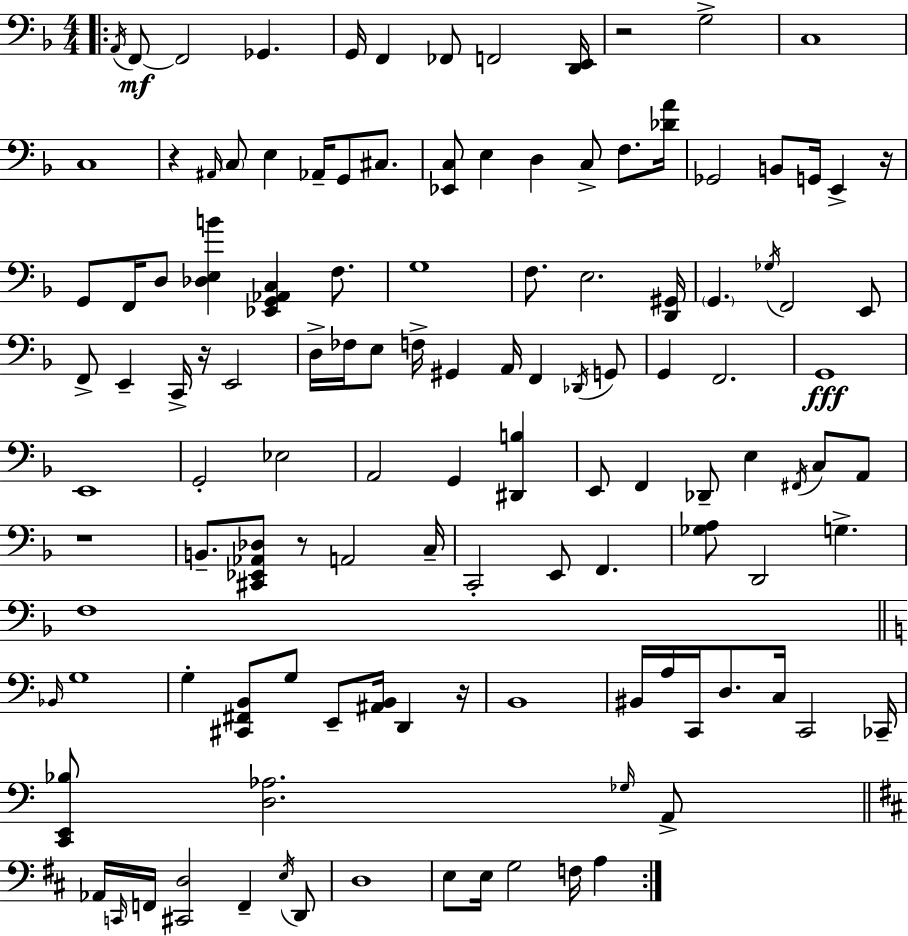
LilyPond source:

{
  \clef bass
  \numericTimeSignature
  \time 4/4
  \key f \major
  \repeat volta 2 { \bar ".|:" \acciaccatura { a,16 }\mf f,8~ f,2 ges,4. | g,16 f,4 fes,8 f,2 <d, e,>16 | r2 g2-> | c1 | \break c1 | r4 \grace { ais,16 } \parenthesize c8 e4 aes,16-- g,8 cis8. | <ees, c>8 e4 d4 c8-> f8. <des' a'>16 | ges,2 b,8 g,16 e,4-> r16 | \break g,8 f,16 d8 <des e b'>4 <ees, g, aes, c>4 f8. | g1 | f8. e2. <d, gis,>16 | \parenthesize g,4. \acciaccatura { ges16 } f,2 e,8 | \break f,8-> e,4-- c,16-> r16 e,2 | d16-> fes16 e8 f16-> gis,4 a,16 f,4 \acciaccatura { des,16 } g,8 | g,4 f,2. | g,1\fff | \break e,1 | g,2-. ees2 | a,2 g,4 <dis, b>4 | e,8 f,4 des,8-- e4 \acciaccatura { fis,16 } c8 a,8 | \break r1 | b,8.-- <cis, ees, aes, des>8 r8 a,2 c16-- | c,2-. e,8 f,4. | <ges a>8 d,2 g4.-> | \break f1 | \bar "||" \break \key c \major \grace { bes,16 } g1 | g4-. <cis, fis, b,>8 g8 e,8-- <ais, b,>16 d,4 r16 | b,1 | bis,16 a16 c,16 d8. c16 c,2 ces,16-- | \break <c, e, bes>8 <d aes>2. \grace { ges16 } a,8-> | \bar "||" \break \key d \major aes,16 \grace { c,16 } f,16 <cis, d>2 f,4-- \acciaccatura { e16 } d,8 | d1 | e8 e16 g2 f16 a4 | }
}